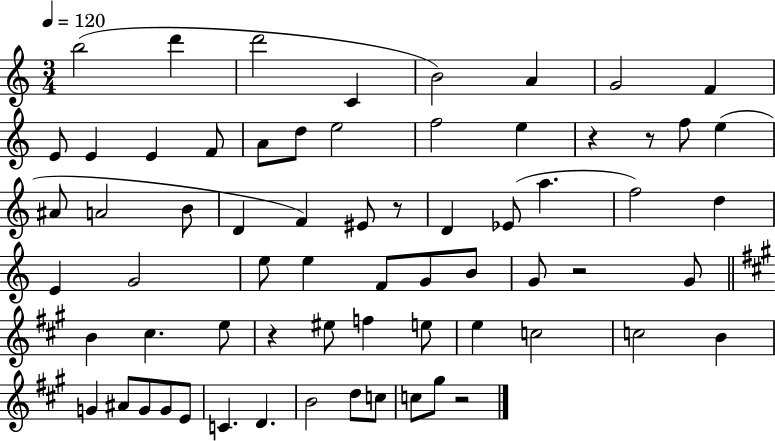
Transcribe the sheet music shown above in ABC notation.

X:1
T:
M:3/4
L:1/8
Q:1/4=120
K:C
(b4 d'2 | d'4 C2 | B4) A2 | G4 F2 |
E E2 E2 F | A d e4 | f4 e2 | z2 z f (e2 |
^A =A4 B | D2 F2) ^E z | D2 (_E a3 | f4) d2 |
E2 G4 | e e2 F G B | G z4 G ||
K:A
B2 c3 e | z2 ^e =f2 =e | e2 =c4 | =c4 B2 |
=G2 ^A =G =G E | =C3 D3 | B4 d =c | =c g z4 |]